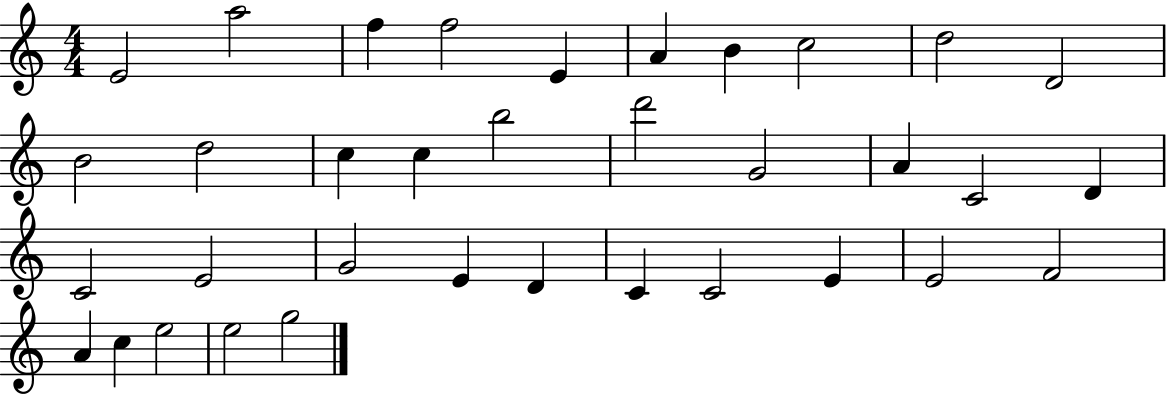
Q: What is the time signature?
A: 4/4